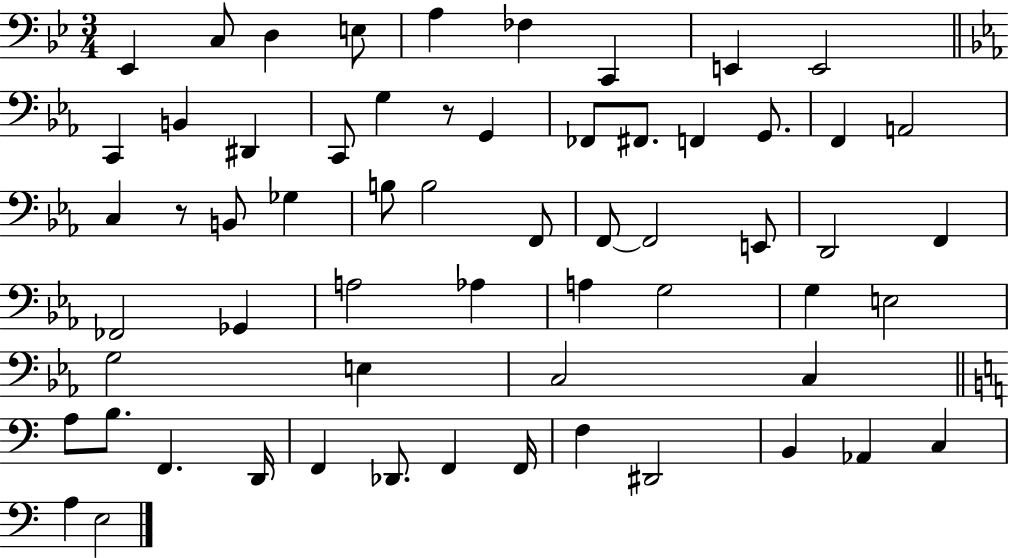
X:1
T:
M:3/4
L:1/8
K:Bb clef=bass
E,,2 C, D,2 =E, | A,2 _F,2 C,,2 | =E,,2 =E,,4 ||
K:Eb clef=bass
C,,2 =B,,2 ^D,,2 | C,, G,2 z G,,2 | _F,, ^F,,3/2 =F,,2 G,,3/2 | F,,2 =A,,4 |
C,2 z =B,, _G,2 | =B, =B,4 F,, | F,,- F,,4 =E,, | D,,4 F,,2 |
_F,,4 _G,,2 | =A,4 _A,2 | =A,2 G,4 | G,2 =E,4 |
G,4 =E,2 | C,4 C,2 ||
K:C clef=bass
A, B,3/2 F,,3 D,,/2 | F,,2 _D,,3/2 F,,2 F,,/2 | F,2 ^D,,4 | B,,2 _A,,2 C,2 |
A,2 E,4 |]